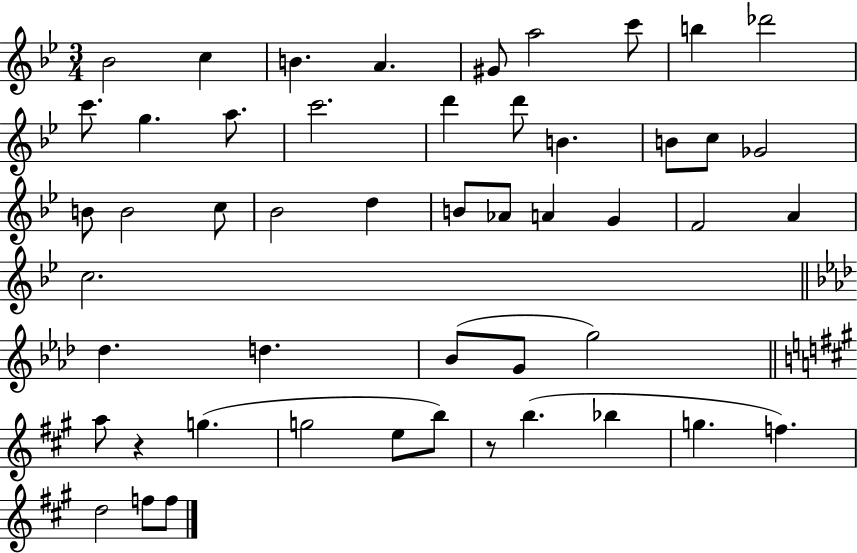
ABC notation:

X:1
T:
M:3/4
L:1/8
K:Bb
B4 c2 | =B3 A3 | ^G a4 c' | =b2 _d'4 |
c'3/2 g3 a3/2 | c'6 | d'2 d' =B3 | =B c _G4 |
=B =B4 c | B4 d2 | =B _A =A2 G2 | F4 A2 |
c6 ||
K:Ab
d3 =d3 | (B G g4) ||
K:A
a z2 (=g3 | =g4 e b) | z (b3 _b2 | =g3 =f3) |
d4 =f =f |]